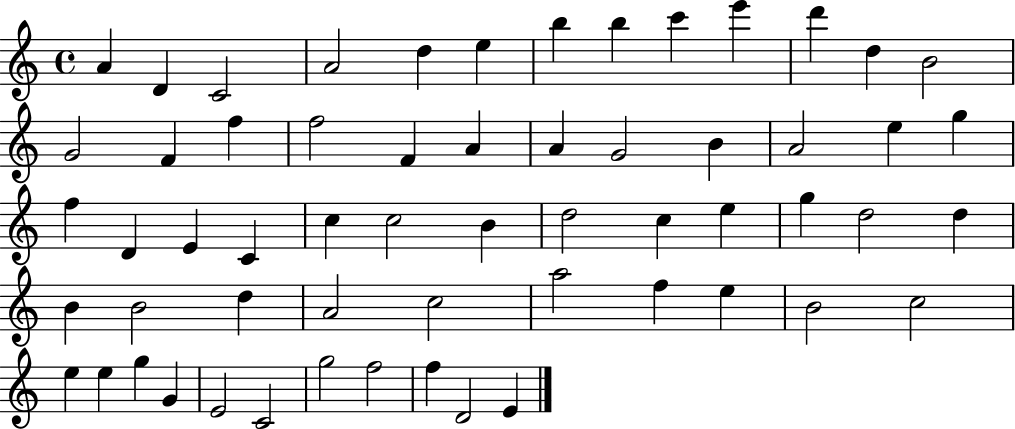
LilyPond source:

{
  \clef treble
  \time 4/4
  \defaultTimeSignature
  \key c \major
  a'4 d'4 c'2 | a'2 d''4 e''4 | b''4 b''4 c'''4 e'''4 | d'''4 d''4 b'2 | \break g'2 f'4 f''4 | f''2 f'4 a'4 | a'4 g'2 b'4 | a'2 e''4 g''4 | \break f''4 d'4 e'4 c'4 | c''4 c''2 b'4 | d''2 c''4 e''4 | g''4 d''2 d''4 | \break b'4 b'2 d''4 | a'2 c''2 | a''2 f''4 e''4 | b'2 c''2 | \break e''4 e''4 g''4 g'4 | e'2 c'2 | g''2 f''2 | f''4 d'2 e'4 | \break \bar "|."
}